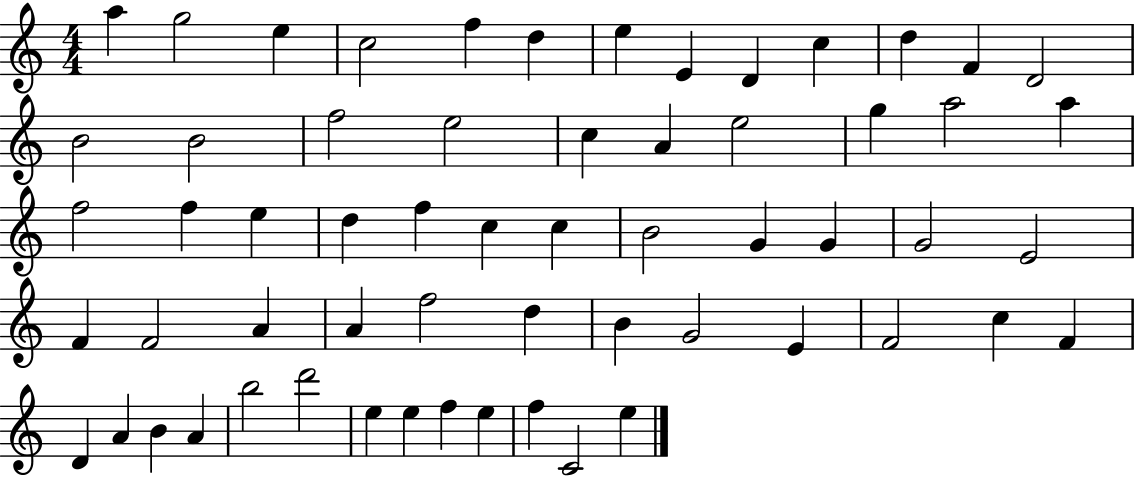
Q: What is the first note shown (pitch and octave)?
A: A5